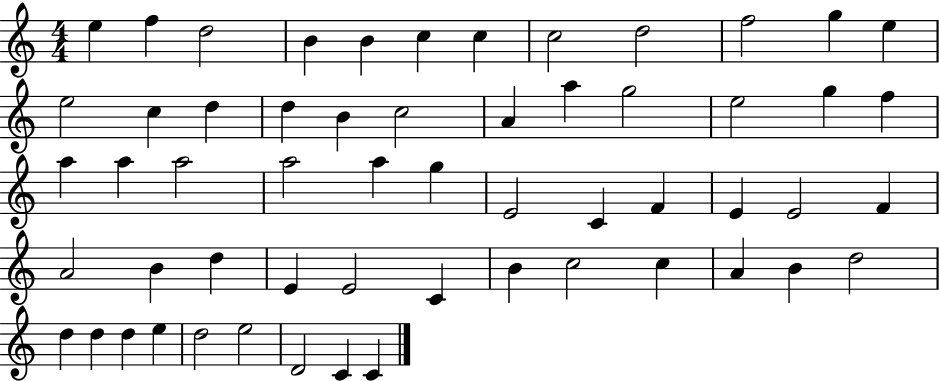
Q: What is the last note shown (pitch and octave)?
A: C4